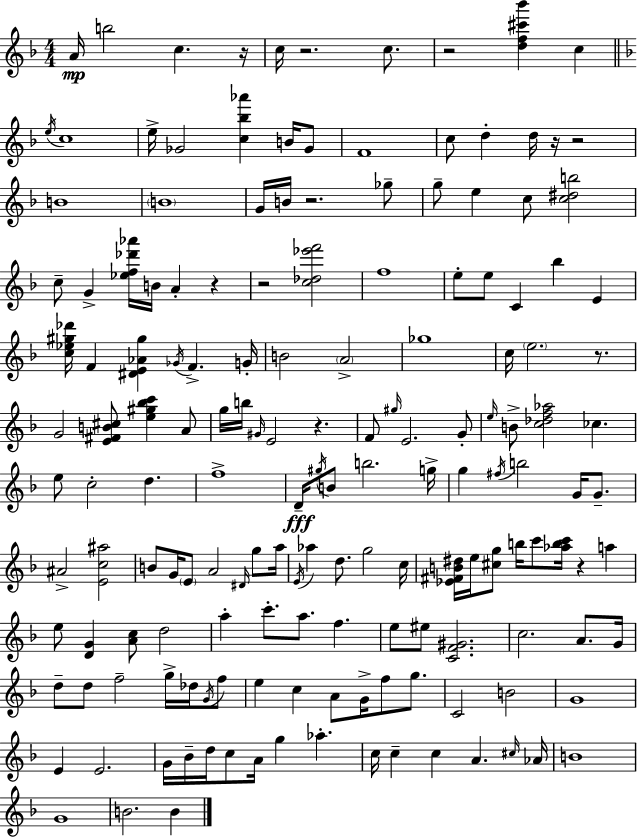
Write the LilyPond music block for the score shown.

{
  \clef treble
  \numericTimeSignature
  \time 4/4
  \key f \major
  a'16\mp b''2 c''4. r16 | c''16 r2. c''8. | r2 <d'' f'' cis''' bes'''>4 c''4 | \bar "||" \break \key f \major \acciaccatura { e''16 } c''1 | e''16-> ges'2 <c'' bes'' aes'''>4 b'16 ges'8 | f'1 | c''8 d''4-. d''16 r16 r2 | \break b'1 | \parenthesize b'1 | g'16 b'16 r2. ges''8-- | g''8-- e''4 c''8 <c'' dis'' b''>2 | \break c''8-- g'4-> <ees'' f'' des''' aes'''>16 b'16 a'4-. r4 | r2 <c'' des'' ees''' f'''>2 | f''1 | e''8-. e''8 c'4 bes''4 e'4 | \break <c'' ees'' gis'' des'''>16 f'4 <dis' e' aes' gis''>4 \acciaccatura { ges'16 } f'4.-> g'16-. | b'2 \parenthesize a'2-> | ges''1 | c''16 \parenthesize e''2. r8. | \break g'2 <e' fis' b' cis''>8 <e'' gis'' bes'' c'''>4 a'8 | g''16 b''16 \grace { gis'16 } e'2 r4. | f'8 \grace { gis''16 } e'2. g'8-. | \grace { e''16 } b'8-> <c'' des'' f'' aes''>2 ces''4. | \break e''8 c''2-. d''4. | f''1-> | d'16--\fff \acciaccatura { gis''16 } b'8 b''2. g''16-> | g''4 \acciaccatura { fis''16 } b''2 g'16 g'8.-- | \break ais'2-> <e' c'' ais''>2 | b'8 g'16 \parenthesize e'8 a'2 \grace { dis'16 } g''8 a''16 | \acciaccatura { e'16 } aes''4 d''8. g''2 c''16 | <ees' fis' b' dis''>16 e''16 <cis'' g''>8 b''16 c'''8 <aes'' b'' c'''>16 r4 a''4 | \break e''8 <d' g'>4 <a' c''>8 d''2 | a''4-. c'''8.-. a''8. f''4. | e''8 eis''8 <c' f' gis'>2. | c''2. a'8. g'16 | \break d''8-- d''8 f''2-- g''16-> des''16 \acciaccatura { g'16 } f''8 | e''4 c''4 a'8 g'16-> f''8 g''8. | c'2 b'2 | g'1 | \break e'4 e'2. | g'16 bes'16-- d''16 c''8 a'16 g''4 aes''4.-. | c''16 c''4-- c''4 a'4. \grace { cis''16 } aes'16 | b'1 | \break g'1 | b'2. b'4 | \bar "|."
}